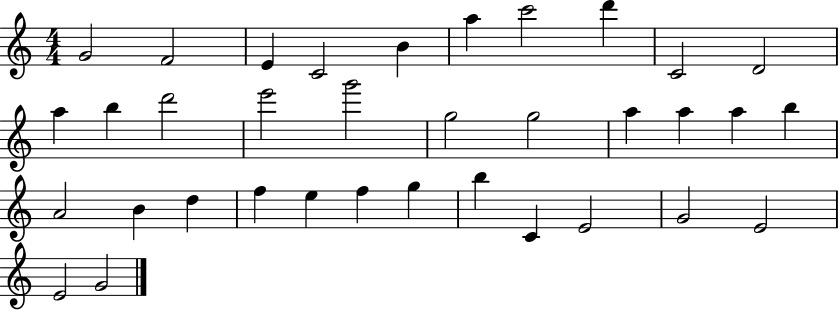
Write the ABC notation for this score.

X:1
T:
M:4/4
L:1/8
K:C
G4 F4 | E2 C4 B2 | a2 c'4 d'2 | C4 D4 |
a2 b2 d'4 | e'4 g'4 | g4 g4 | a2 a2 a2 b2 |
A4 B2 d2 | f2 e2 f2 g2 | b2 C2 E4 | G4 E4 |
E4 G4 |]